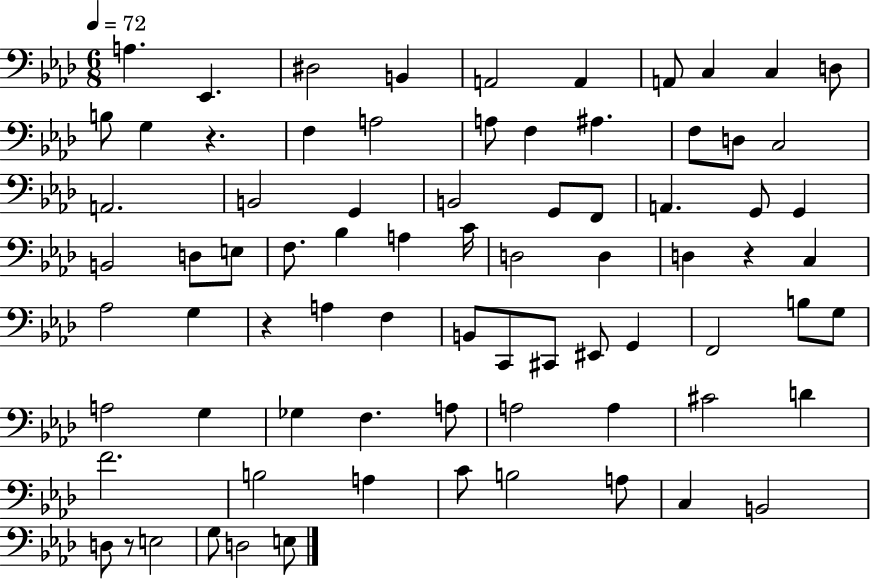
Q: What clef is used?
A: bass